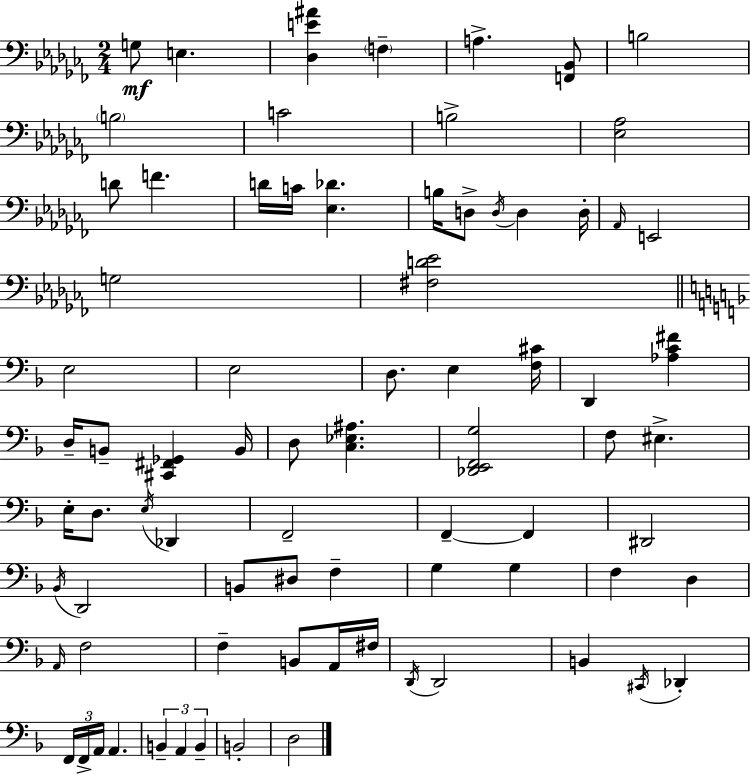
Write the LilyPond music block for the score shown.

{
  \clef bass
  \numericTimeSignature
  \time 2/4
  \key aes \minor
  g8\mf e4. | <des e' ais'>4 \parenthesize f4-- | a4.-> <f, bes,>8 | b2 | \break \parenthesize b2 | c'2 | b2-> | <ees aes>2 | \break d'8 f'4. | d'16 c'16 <ees des'>4. | b16 d8-> \acciaccatura { d16 } d4 d16-. | \grace { aes,16 } e,2 | \break g2 | <fis d' ees'>2 | \bar "||" \break \key f \major e2 | e2 | d8. e4 <f cis'>16 | d,4 <aes c' fis'>4 | \break d16-- b,8-- <cis, fis, ges,>4 b,16 | d8 <c ees ais>4. | <des, e, f, g>2 | f8 eis4.-> | \break e16-. d8. \acciaccatura { e16 } des,4 | f,2-- | f,4--~ f,4 | dis,2 | \break \acciaccatura { bes,16 } d,2 | b,8 dis8 f4-- | g4 g4 | f4 d4 | \break \grace { a,16 } f2 | f4-- b,8 a,16 fis16 | \acciaccatura { d,16 } d,2 | b,4 \acciaccatura { cis,16 } des,4-. | \break \tuplet 3/2 { f,16 f,16-> a,16 } a,4. | \tuplet 3/2 { b,4-- a,4 b,4-- } | b,2-. | d2 | \break \bar "|."
}